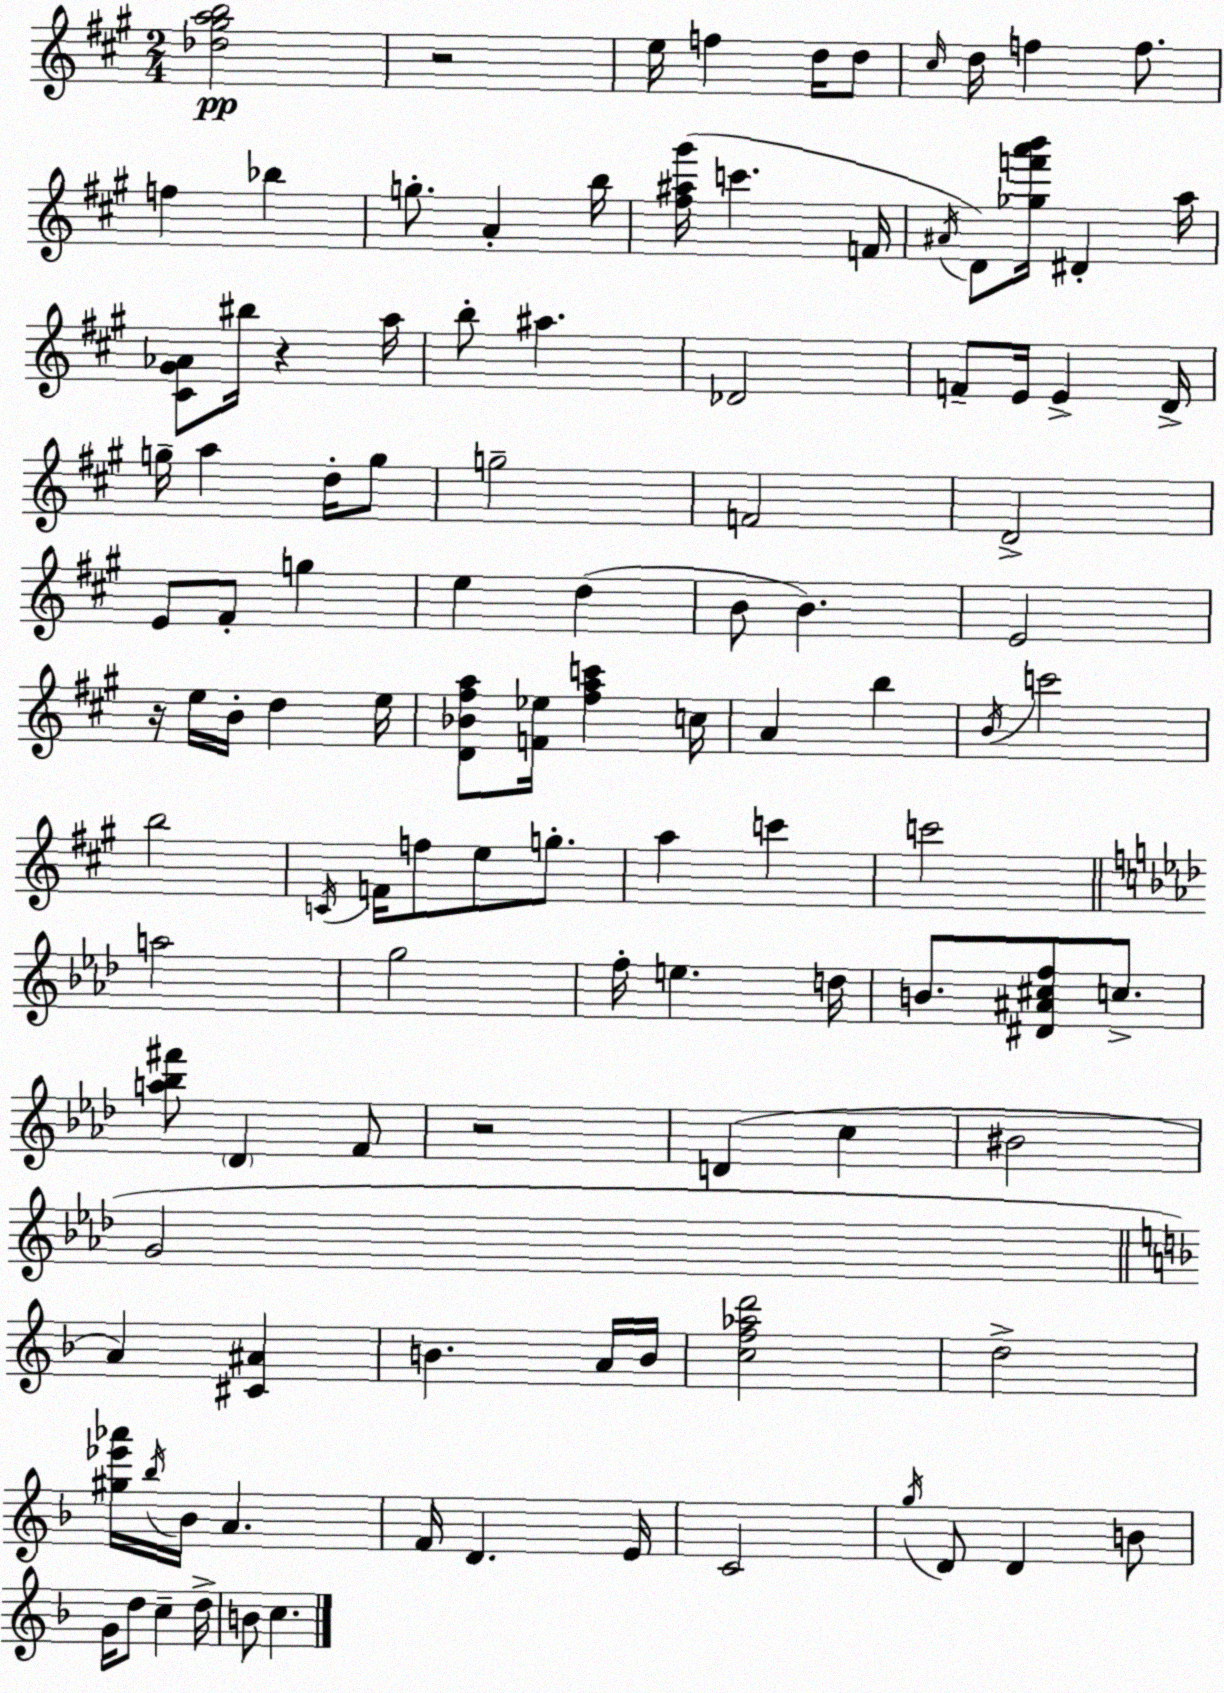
X:1
T:
M:2/4
L:1/8
K:A
!pp![_dgab]4 | z4 | e/2 =f2 d/2 d | {c/2} d/2 =f2 =f3/2 |
=f2 _b2 | .=g3/2 .A2 b/2 | ([f^ag']/2 =c'3 =F/2 | {/^A/2} D) [_g=f'=a'b']/2 .^D2 =a/2 |
[CG_A] ^b/2 z2 =a/2 | .b ^a3 | _D4 | !tenuto!=F E/2 !accent!E2 !accent!D/2 |
!tenuto!=g/2 a2 .d/2 =g | !tenuto!=g4 | =F4 | !accent!D4 |
E .F =g2 | e2 (d2 | B B3) | E4 |
z/2 e/2 .B/2 d2 e/2 | [D_Bfa] [=F_e]/2 [^fa=c']2 =c/2 | A2 b2 | {/B/2} =c'4 |
b4 | {/=C/2} =F/2 =f e .=g3/2 | a2 =c'2 | =c'4 ||
K:Fm
=a4 | g4 | .f/2 =e3 =d/2 | =B3/2 [^D^A^cf] !accent!=c3/2 |
[=ab^f'] D2 =F | z4 | (=D2 c2 | ^B4 |
G4 ||
K:Dm
A2) [^C^A]2 | =B3 A/2 =B/2 | [cf_ad']4 | !accent!d4 |
[^g_e'_a']/2 {/b/2} B/2 =A3 | F/2 D3 E/2 | C4 | {/g/2} D D2 =B |
G/2 d !tenuto!c2 !accent!d/2 | =B c3 |]